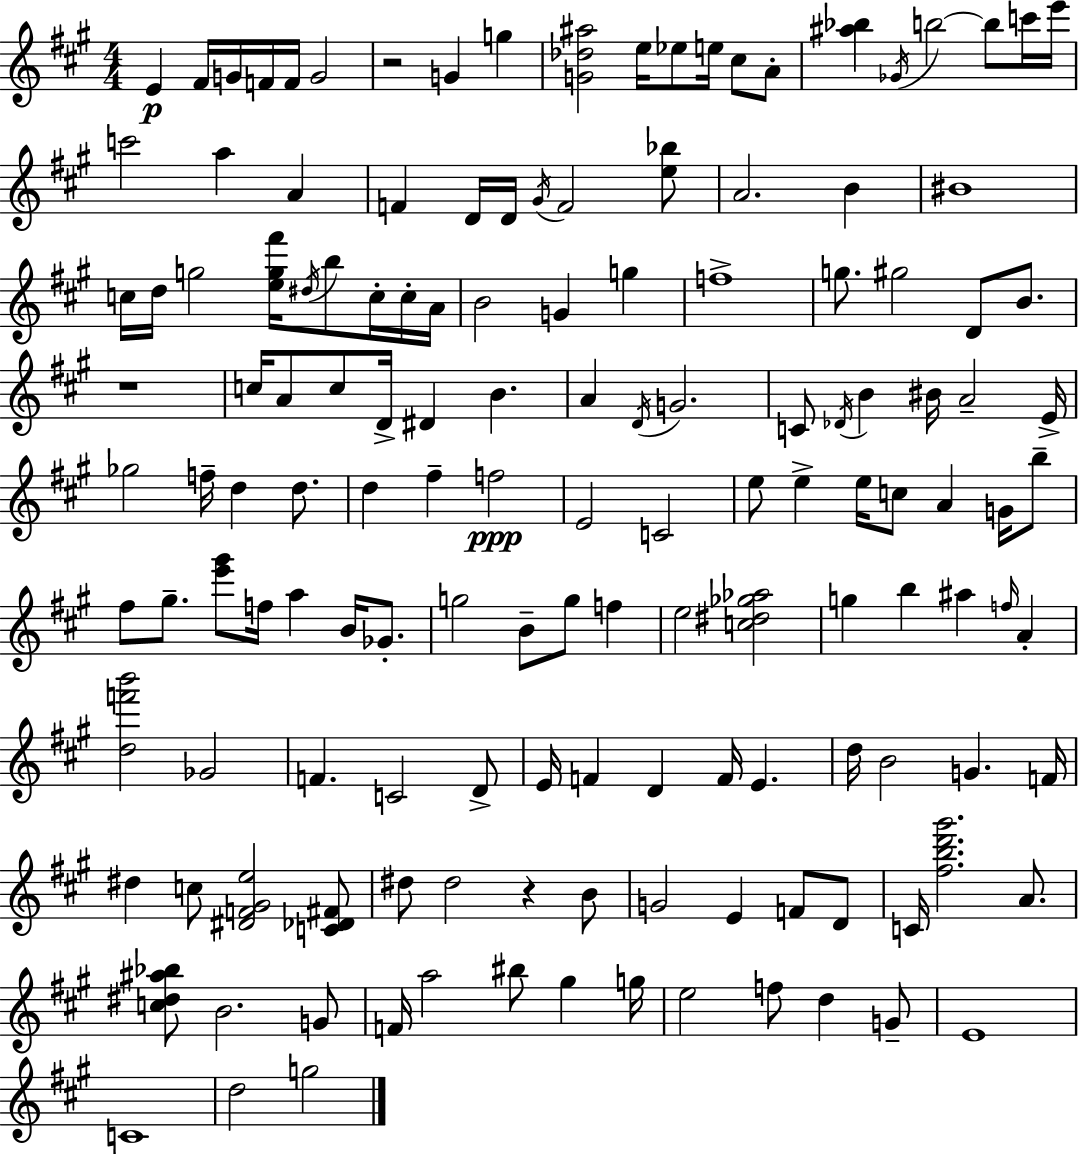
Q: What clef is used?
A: treble